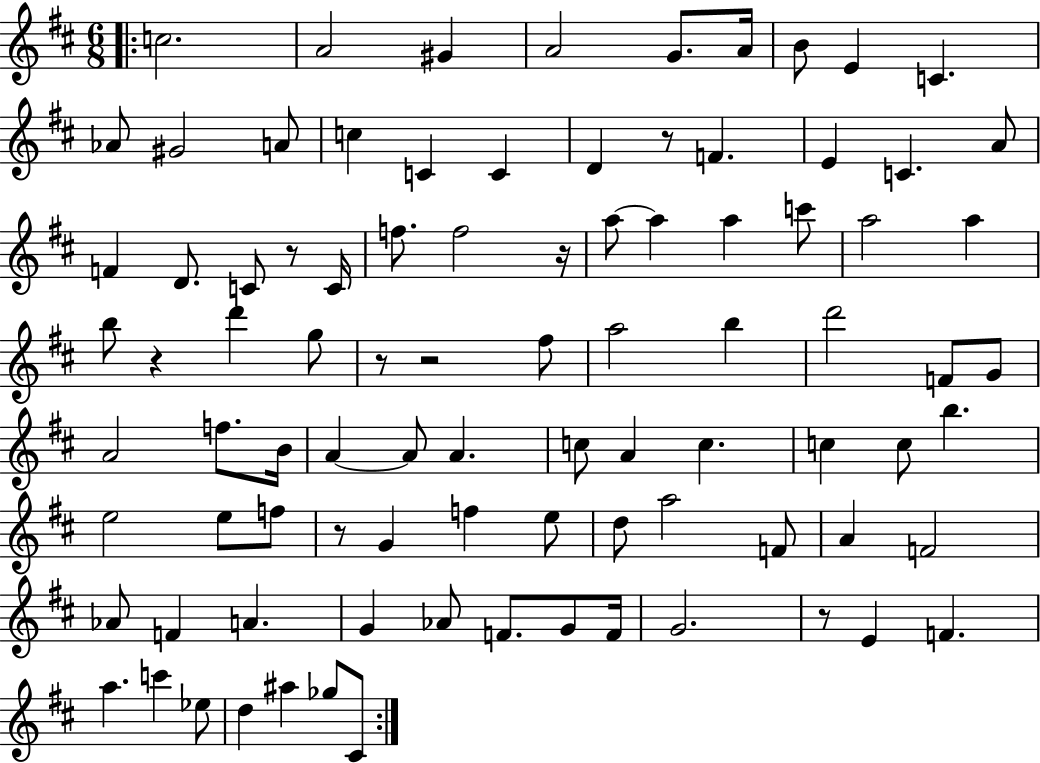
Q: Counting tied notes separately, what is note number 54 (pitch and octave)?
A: E5